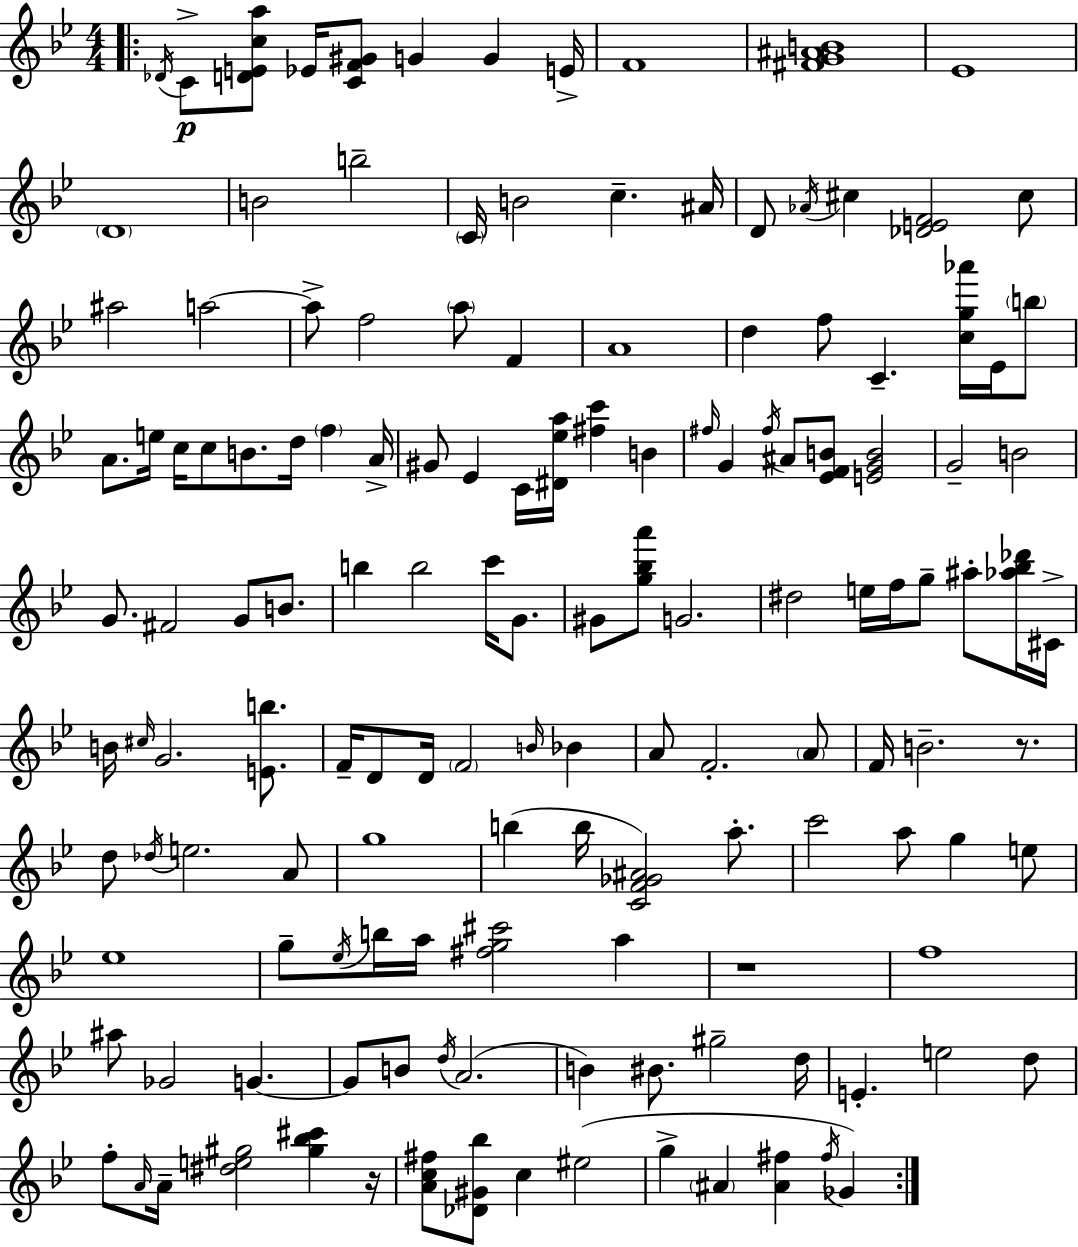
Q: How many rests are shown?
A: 3